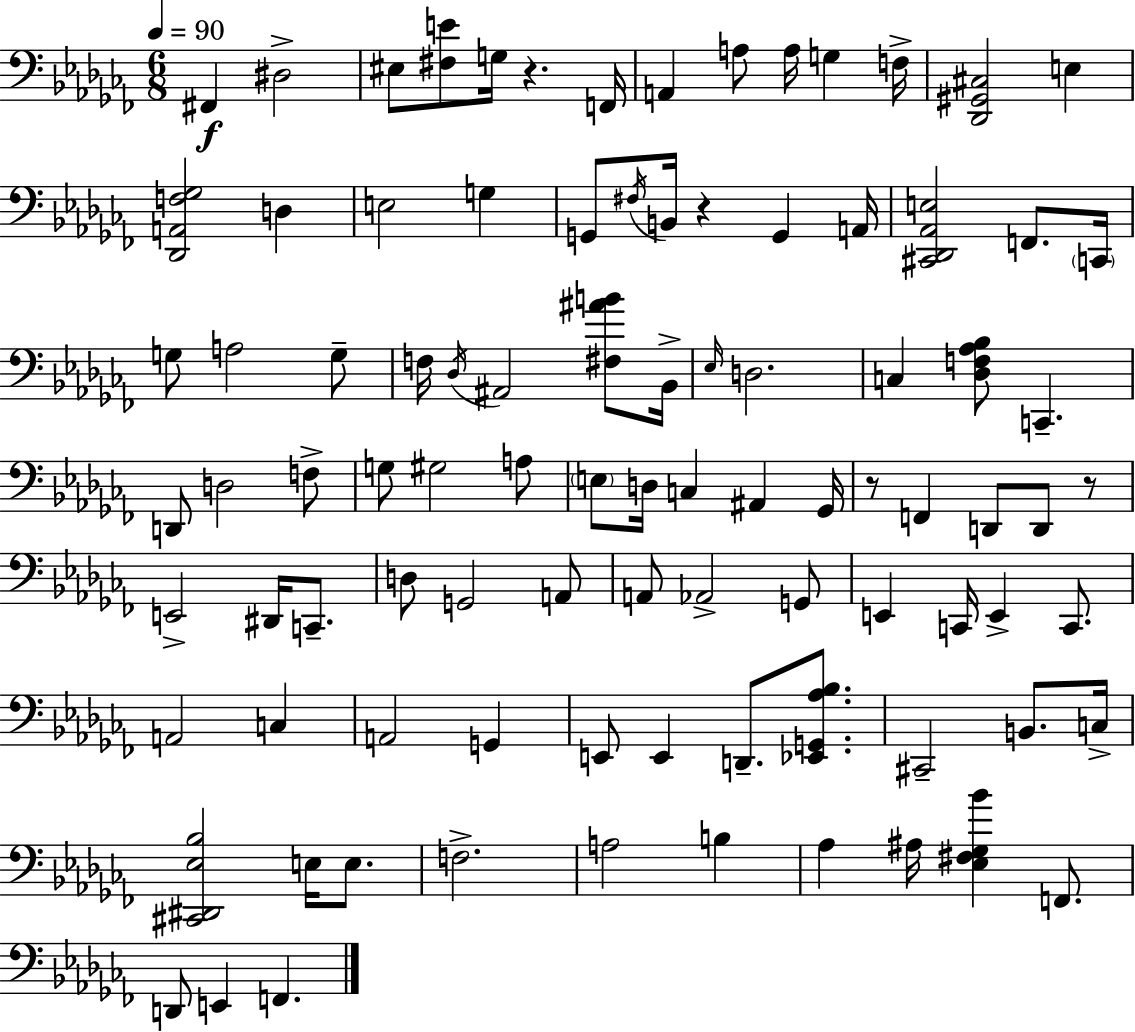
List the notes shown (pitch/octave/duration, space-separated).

F#2/q D#3/h E#3/e [F#3,E4]/e G3/s R/q. F2/s A2/q A3/e A3/s G3/q F3/s [Db2,G#2,C#3]/h E3/q [Db2,A2,F3,Gb3]/h D3/q E3/h G3/q G2/e {F#3/s} B2/s R/q G2/q A2/s [C#2,Db2,Ab2,E3]/h F2/e. C2/s G3/e A3/h G3/e F3/s {Db3/s} A#2/h [F#3,A#4,B4]/e Bb2/s {Eb3/s} D3/h. C3/q [Db3,F3,Ab3,Bb3]/e C2/q. D2/e D3/h F3/e G3/e G#3/h A3/e E3/e D3/s C3/q A#2/q Gb2/s R/e F2/q D2/e D2/e R/e E2/h D#2/s C2/e. D3/e G2/h A2/e A2/e Ab2/h G2/e E2/q C2/s E2/q C2/e. A2/h C3/q A2/h G2/q E2/e E2/q D2/e. [Eb2,G2,Ab3,Bb3]/e. C#2/h B2/e. C3/s [C#2,D#2,Eb3,Bb3]/h E3/s E3/e. F3/h. A3/h B3/q Ab3/q A#3/s [Eb3,F#3,Gb3,Bb4]/q F2/e. D2/e E2/q F2/q.